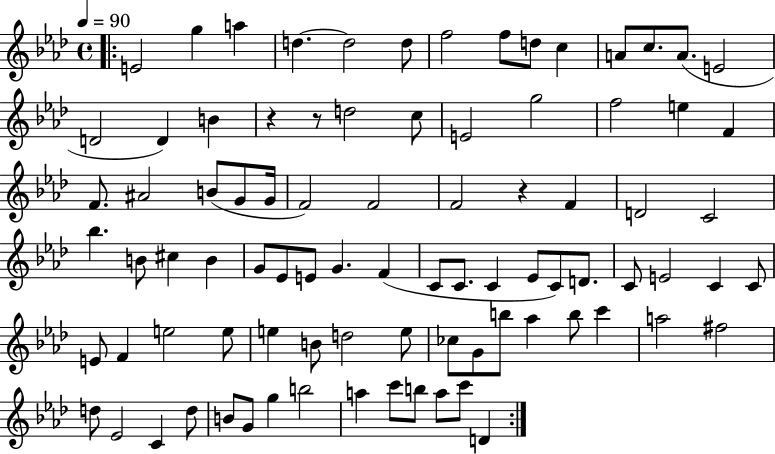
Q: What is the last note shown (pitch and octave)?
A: D4